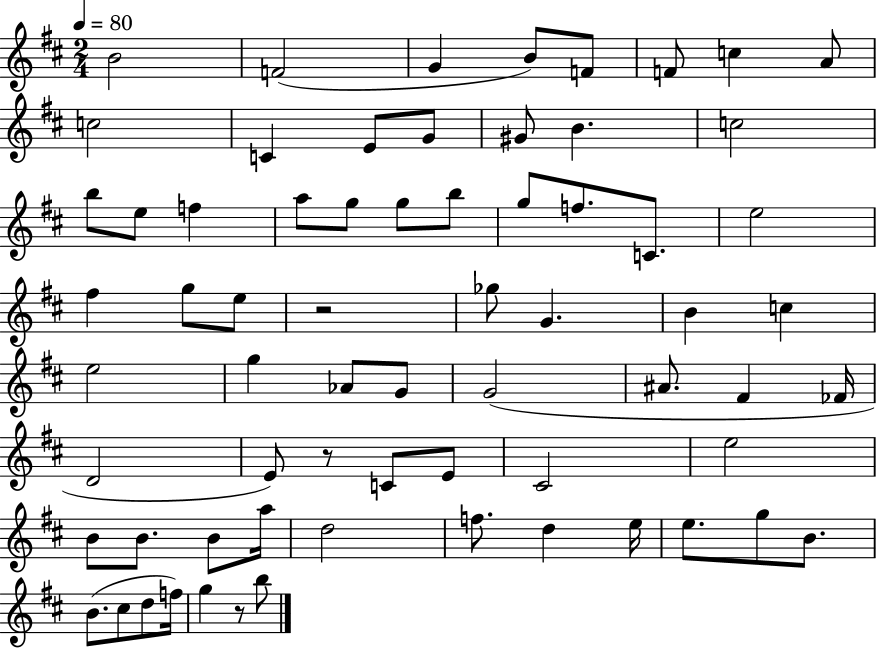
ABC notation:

X:1
T:
M:2/4
L:1/8
Q:1/4=80
K:D
B4 | (=F4 | G2 B) =F | =F =c2 A |
=c4 | =C2 E G | ^G B3 | =c4 |
b e =f2 | a g g b | g =f3/2 =C3/2 | e4 |
f2 g e | z4 | _g =G3 | B2 =c2 |
e4 | g2 _A G | (G4 | ^A3/2 F2 _F/2 |
D4 | E) z =C E | C4 | e4 |
B B3/2 B a/2 | d4 | =f3/2 d2 e/2 | e3/2 g B3/2 |
(B3/2 c d =f/2) | g2 z b |]